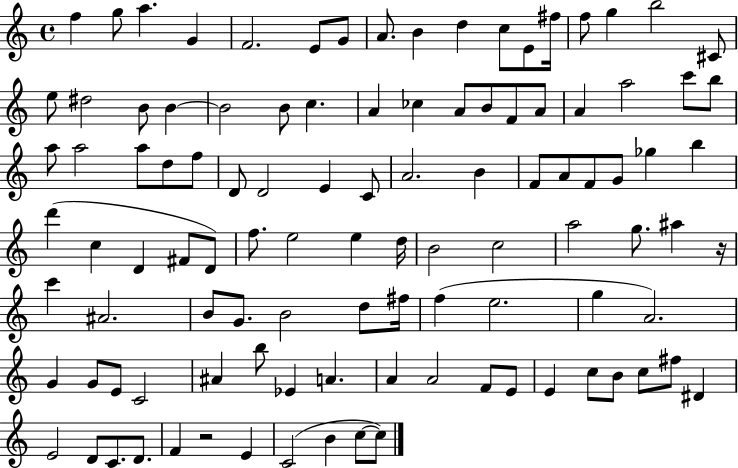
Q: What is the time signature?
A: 4/4